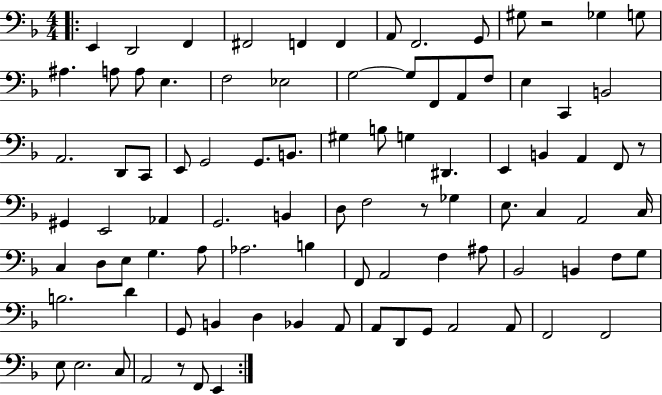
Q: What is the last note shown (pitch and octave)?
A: E2